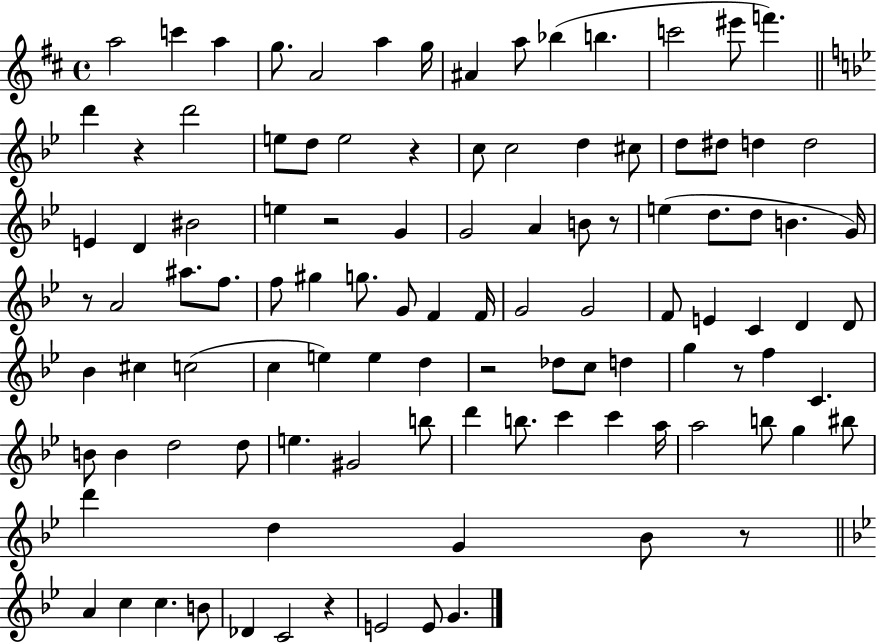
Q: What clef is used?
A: treble